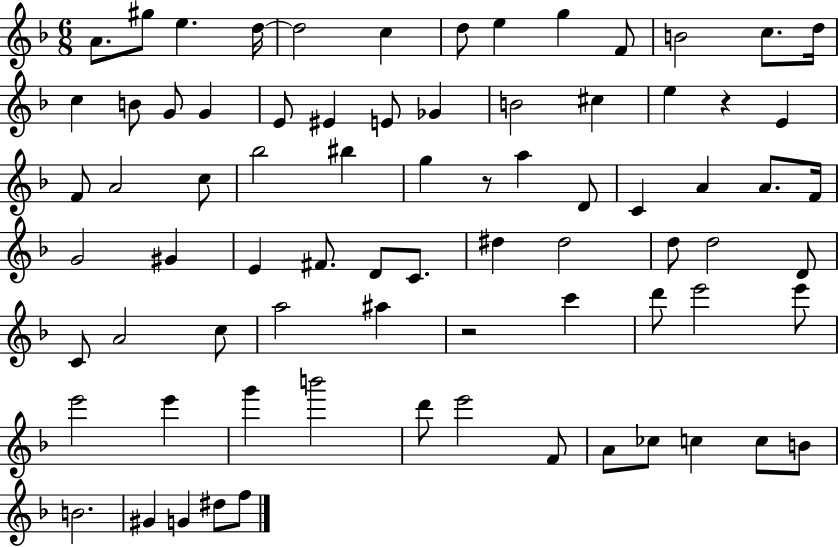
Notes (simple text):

A4/e. G#5/e E5/q. D5/s D5/h C5/q D5/e E5/q G5/q F4/e B4/h C5/e. D5/s C5/q B4/e G4/e G4/q E4/e E#4/q E4/e Gb4/q B4/h C#5/q E5/q R/q E4/q F4/e A4/h C5/e Bb5/h B#5/q G5/q R/e A5/q D4/e C4/q A4/q A4/e. F4/s G4/h G#4/q E4/q F#4/e. D4/e C4/e. D#5/q D#5/h D5/e D5/h D4/e C4/e A4/h C5/e A5/h A#5/q R/h C6/q D6/e E6/h E6/e E6/h E6/q G6/q B6/h D6/e E6/h F4/e A4/e Cb5/e C5/q C5/e B4/e B4/h. G#4/q G4/q D#5/e F5/e